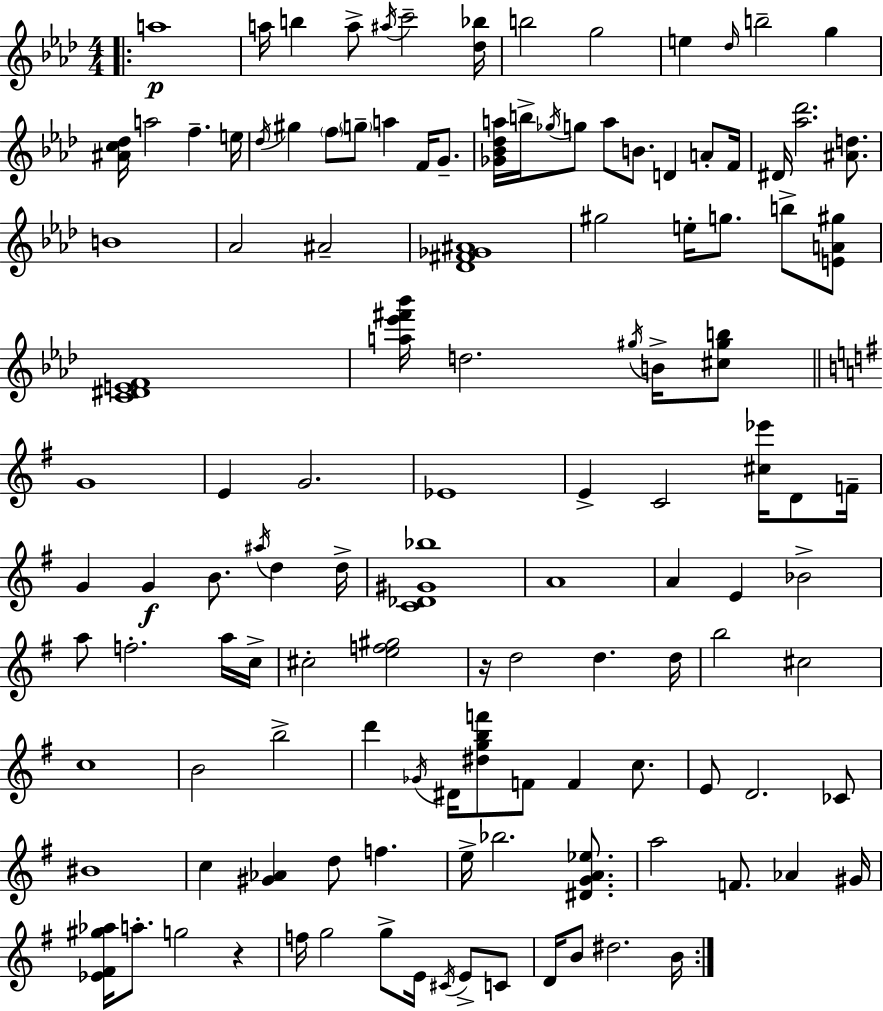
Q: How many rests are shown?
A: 2